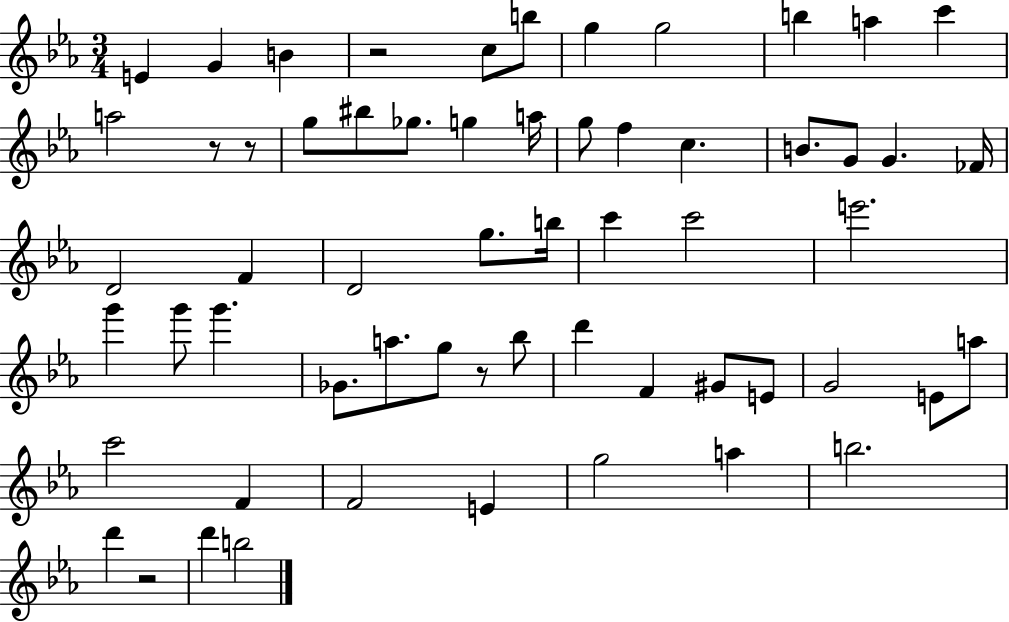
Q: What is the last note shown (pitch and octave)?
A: B5